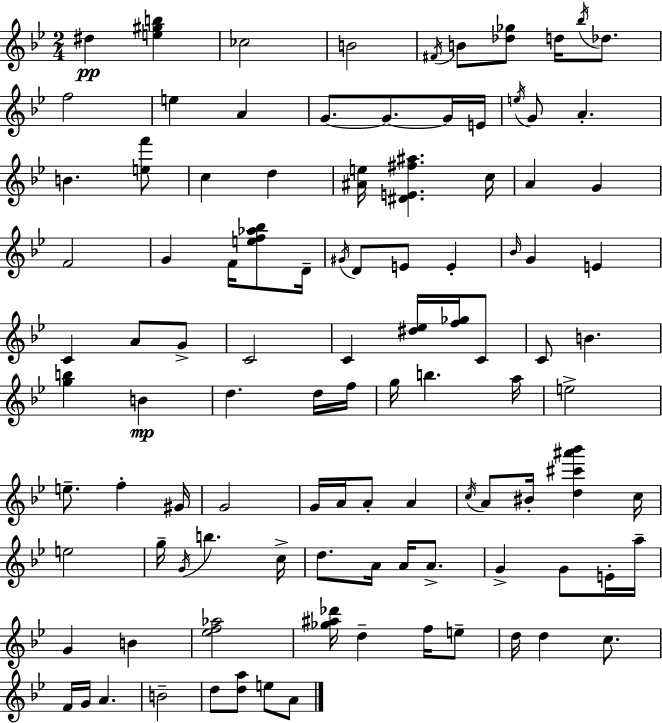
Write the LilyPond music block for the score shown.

{
  \clef treble
  \numericTimeSignature
  \time 2/4
  \key g \minor
  dis''4\pp <e'' gis'' b''>4 | ces''2 | b'2 | \acciaccatura { fis'16 } b'8 <des'' ges''>8 d''16 \acciaccatura { bes''16 } des''8. | \break f''2 | e''4 a'4 | g'8.~ g'8.~ g'16 e'16 | \acciaccatura { e''16 } g'8 a'4.-. | \break b'4. <e'' f'''>8 | c''4 d''4 | <ais' e''>16 <dis' e' fis'' ais''>4. c''16 | a'4 g'4 | \break f'2 | g'4 f'16 <e'' f'' aes'' bes''>8 d'16-- | \acciaccatura { gis'16 } d'8 e'8 e'4-. | \grace { bes'16 } g'4 e'4 | \break c'4 a'8 g'8-> | c'2 | c'4 <dis'' ees''>16 <f'' ges''>16 c'8 | c'8 b'4. | \break <g'' b''>4 b'4\mp | d''4. d''16 f''16 | g''16 b''4. a''16 | e''2-> | \break e''8.-- f''4-. gis'16 | g'2 | g'16 a'16 a'8-. a'4 | \acciaccatura { c''16 } a'8 bis'16-. <d'' cis''' ais''' bes'''>4 c''16 | \break e''2 | g''16-- \acciaccatura { g'16 } b''4. c''16-> | d''8. a'16 a'16 a'8.-> | g'4-> g'8 e'16-. a''16-- | \break g'4 b'4 | <ees'' f'' aes''>2 | <ges'' ais'' des'''>16 d''4-- f''16 e''8-- | d''16 d''4 c''8. | \break f'16 g'16 a'4. | b'2-- | d''8 <d'' a''>8 e''8 a'8 | \bar "|."
}